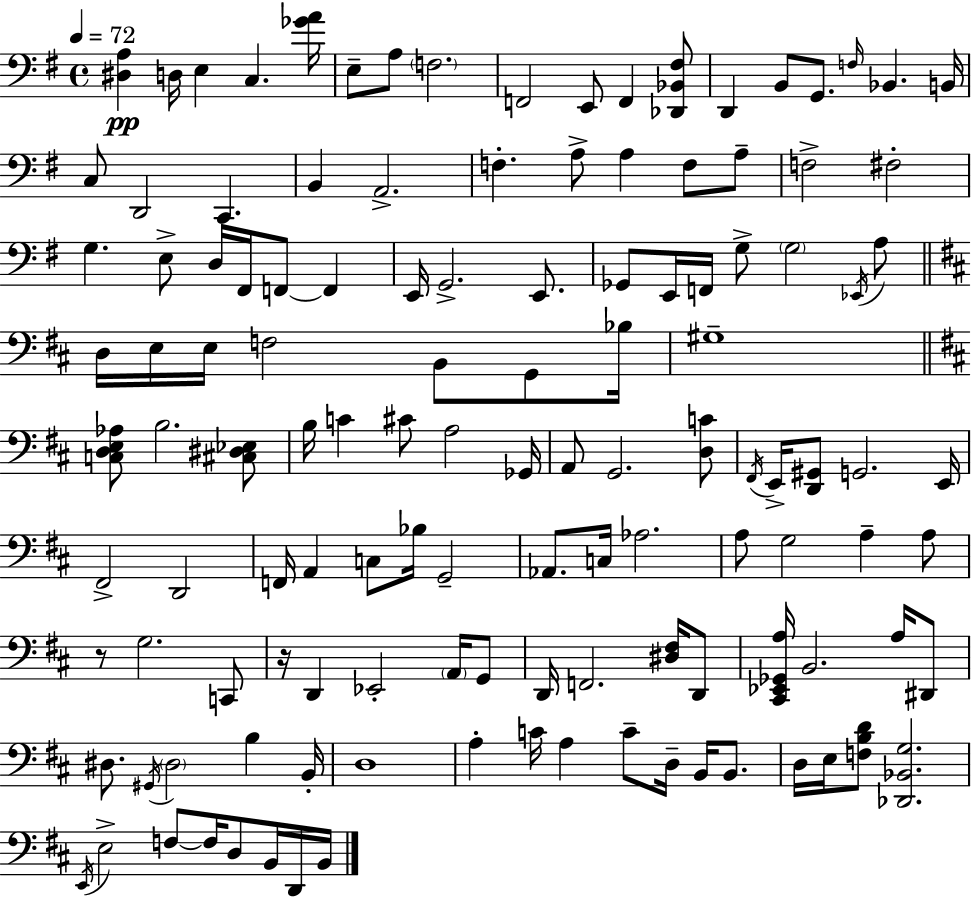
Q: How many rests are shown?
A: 2